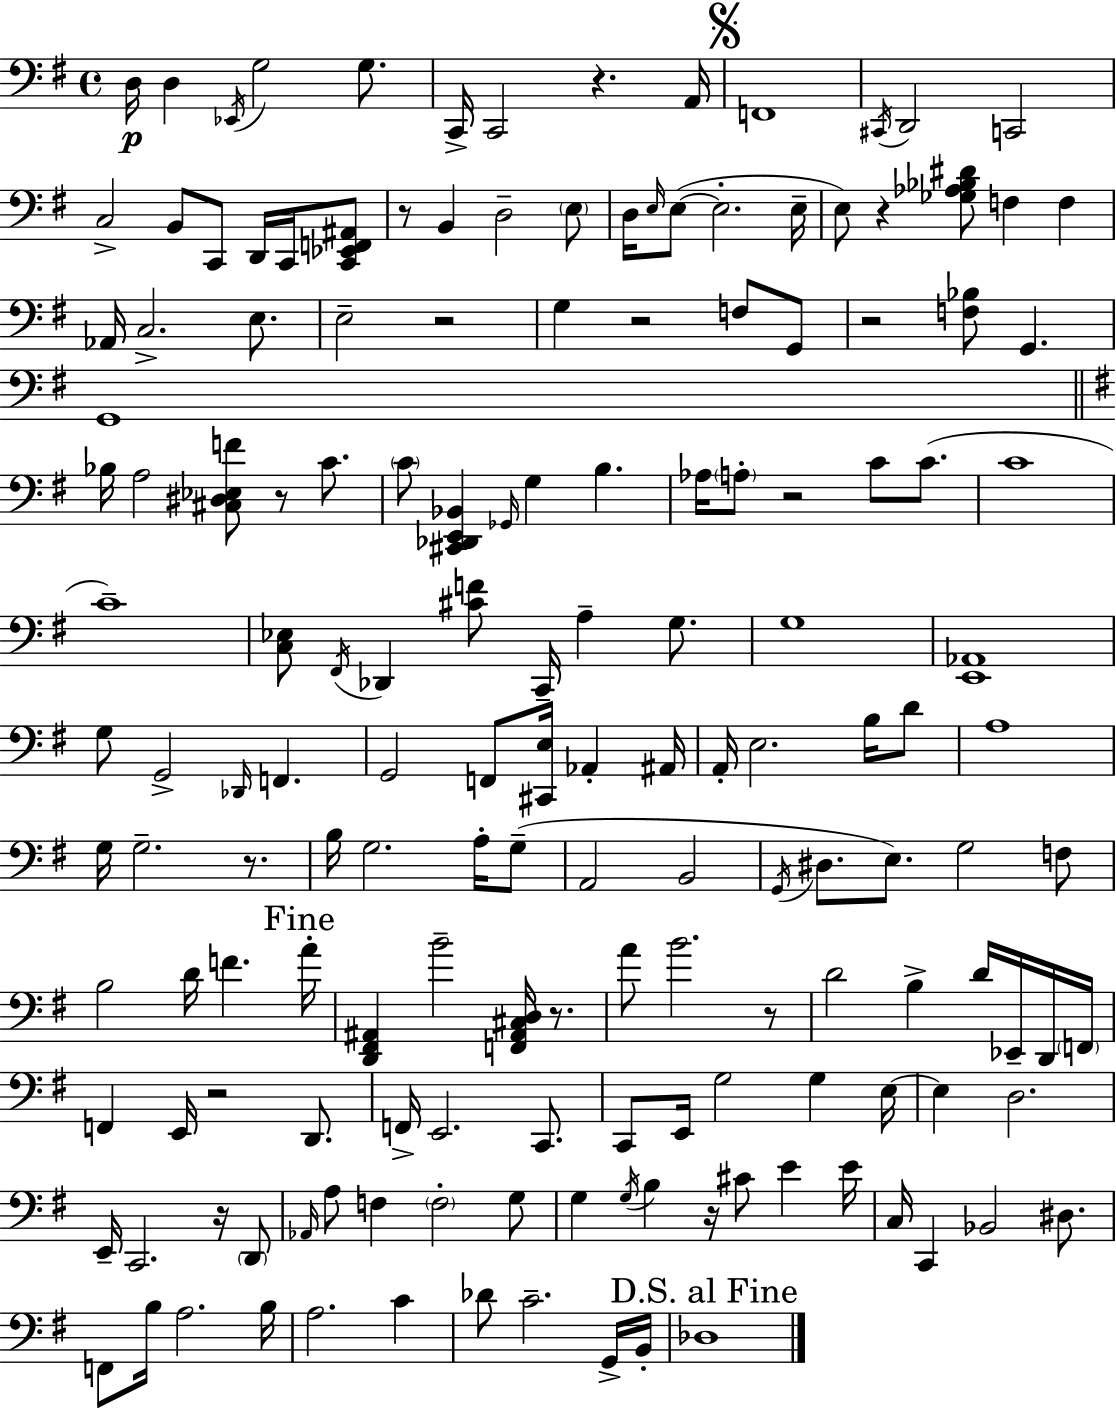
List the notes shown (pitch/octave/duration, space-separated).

D3/s D3/q {Eb2/s} G3/h G3/e. C2/s C2/h R/q. A2/s F2/w {C#2/s} D2/h C2/h C3/h B2/e C2/e D2/s C2/s [C2,Eb2,F2,A#2]/e R/e B2/q D3/h E3/e D3/s {E3/s} E3/e E3/h. E3/s E3/e R/q [Gb3,Ab3,Bb3,D#4]/e F3/q F3/q Ab2/s C3/h. E3/e. E3/h R/h G3/q R/h F3/e G2/e R/h [F3,Bb3]/e G2/q. G2/w Bb3/s A3/h [C#3,D#3,Eb3,F4]/e R/e C4/e. C4/e [C#2,Db2,E2,Bb2]/q {Gb2/s} G3/q B3/q. Ab3/s A3/e R/h C4/e C4/e. C4/w C4/w [C3,Eb3]/e {F#2/s} Db2/q [C#4,F4]/e C2/s A3/q G3/e. G3/w [E2,Ab2]/w G3/e G2/h {Db2/s} F2/q. G2/h F2/e [C#2,E3]/s Ab2/q A#2/s A2/s E3/h. B3/s D4/e A3/w G3/s G3/h. R/e. B3/s G3/h. A3/s G3/e A2/h B2/h {G2/s} D#3/e. E3/e. G3/h F3/e B3/h D4/s F4/q. A4/s [D2,F#2,A#2]/q B4/h [F2,A#2,C#3,D3]/s R/e. A4/e B4/h. R/e D4/h B3/q D4/s Eb2/s D2/s F2/s F2/q E2/s R/h D2/e. F2/s E2/h. C2/e. C2/e E2/s G3/h G3/q E3/s E3/q D3/h. E2/s C2/h. R/s D2/e {Ab2/s} A3/e F3/q F3/h G3/e G3/q {G3/s} B3/q R/s C#4/e E4/q E4/s C3/s C2/q Bb2/h D#3/e. F2/e B3/s A3/h. B3/s A3/h. C4/q Db4/e C4/h. G2/s B2/s Db3/w